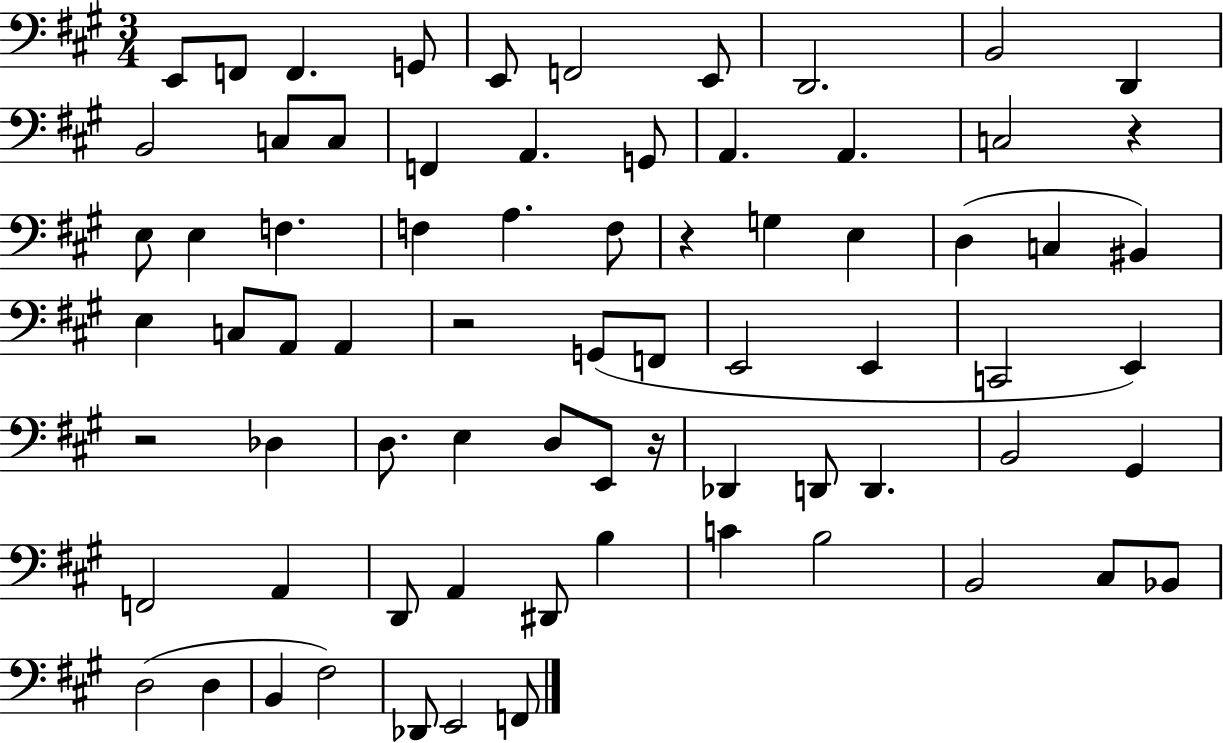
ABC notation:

X:1
T:
M:3/4
L:1/8
K:A clef=bass
E,, =F,, =F,,3 =G,, | E,, =F,,4 E,, | D,,6 | B,,4 D,,2 |
B,,4 =C, =C, | =F,,2 A,,3 =G,, | A,,3 A,,3 | =C,4 z2 |
E, E,2 =F,3 | =F,2 A,3 =F, | z2 =G,2 E,2 | (D,2 =C,2 ^B,,2) |
E,2 =C, A,, A,,2 | z4 (=G,, =F,, | E,,4 E,,2 | =C,,4 E,,2) |
z4 _D,2 | D,3/2 E,2 D, E,, z/2 | _D,,2 =D,, =D,,3 | B,,4 G,,2 |
=F,,4 A,,2 | D,, A,,2 ^D,, B,2 | =C2 B,4 | B,,4 C, _B,, |
(D,4 D,2 | B,,2 F,4) | _D,, E,,4 =F,, |]